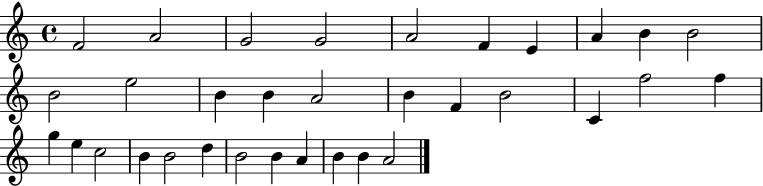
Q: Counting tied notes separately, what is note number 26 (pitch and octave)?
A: B4